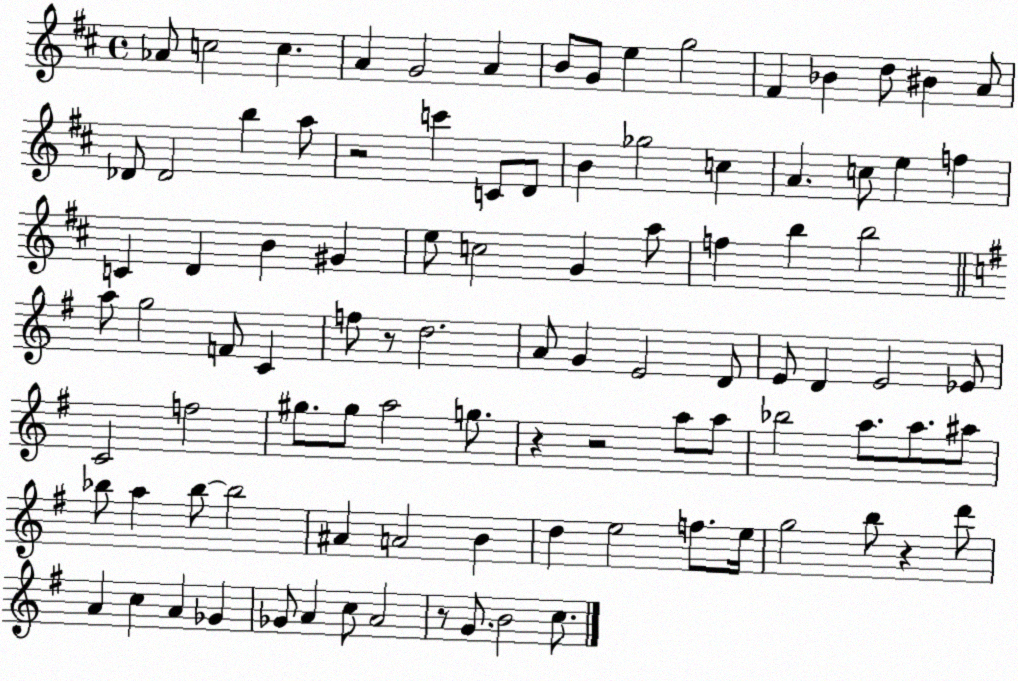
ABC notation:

X:1
T:
M:C
L:1/8
K:D
_A =c4 =c3 | A2 G4 A2 | B G e2 g4 | F2 _B2 d ^B2 A |
_D _D4 b2 a | z4 =c'2 =C D | B2 _g4 =c2 | A3 =c e2 =f2 |
=C2 D2 B2 ^G2 | e =c4 G2 a | =f2 b2 b4 ||
K:Em
a g4 =F C2 | =f z d6 | A G2 E4 D | E D2 E4 _E |
C4 =f4 | ^g3/2 ^g a4 =g3/2 | z2 z4 a a | _b4 a3/2 a3/2 ^a |
_b a2 _b- _b4 | ^A2 =A4 B2 | d2 e4 =f3/2 e/2 | g4 b z2 d' |
A2 c2 A2 _G2 | _G A2 c A4 | z G3/2 B4 c3/2 |]